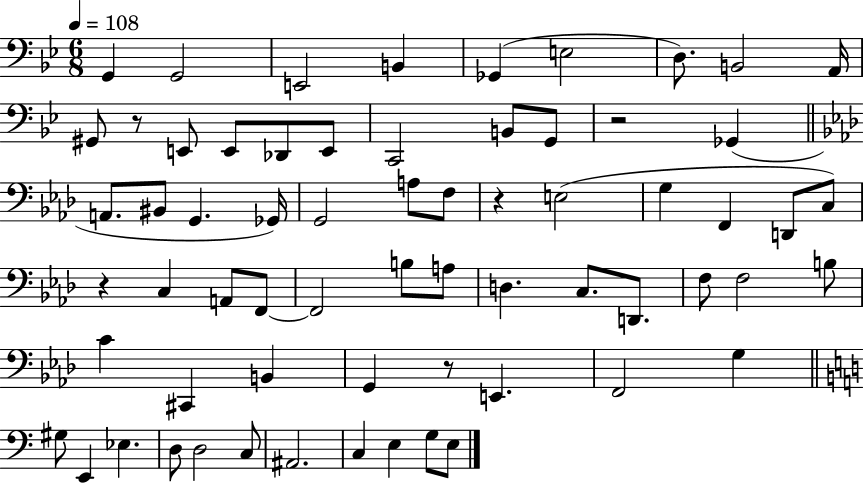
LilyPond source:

{
  \clef bass
  \numericTimeSignature
  \time 6/8
  \key bes \major
  \tempo 4 = 108
  g,4 g,2 | e,2 b,4 | ges,4( e2 | d8.) b,2 a,16 | \break gis,8 r8 e,8 e,8 des,8 e,8 | c,2 b,8 g,8 | r2 ges,4( | \bar "||" \break \key aes \major a,8. bis,8 g,4. ges,16) | g,2 a8 f8 | r4 e2( | g4 f,4 d,8 c8) | \break r4 c4 a,8 f,8~ | f,2 b8 a8 | d4. c8. d,8. | f8 f2 b8 | \break c'4 cis,4 b,4 | g,4 r8 e,4. | f,2 g4 | \bar "||" \break \key a \minor gis8 e,4 ees4. | d8 d2 c8 | ais,2. | c4 e4 g8 e8 | \break \bar "|."
}